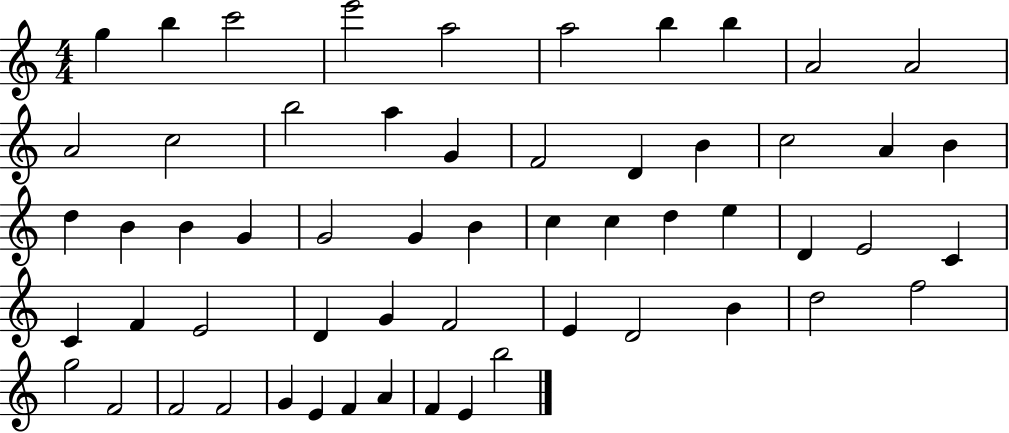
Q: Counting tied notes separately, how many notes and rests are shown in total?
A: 57